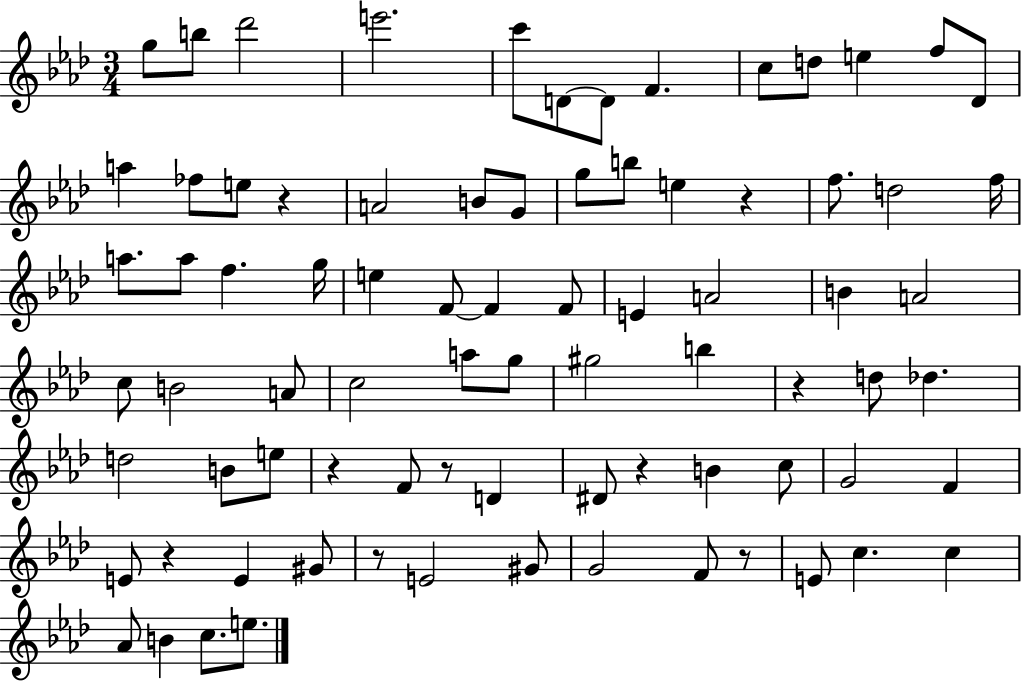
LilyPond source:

{
  \clef treble
  \numericTimeSignature
  \time 3/4
  \key aes \major
  g''8 b''8 des'''2 | e'''2. | c'''8 d'8~ d'8 f'4. | c''8 d''8 e''4 f''8 des'8 | \break a''4 fes''8 e''8 r4 | a'2 b'8 g'8 | g''8 b''8 e''4 r4 | f''8. d''2 f''16 | \break a''8. a''8 f''4. g''16 | e''4 f'8~ f'4 f'8 | e'4 a'2 | b'4 a'2 | \break c''8 b'2 a'8 | c''2 a''8 g''8 | gis''2 b''4 | r4 d''8 des''4. | \break d''2 b'8 e''8 | r4 f'8 r8 d'4 | dis'8 r4 b'4 c''8 | g'2 f'4 | \break e'8 r4 e'4 gis'8 | r8 e'2 gis'8 | g'2 f'8 r8 | e'8 c''4. c''4 | \break aes'8 b'4 c''8. e''8. | \bar "|."
}